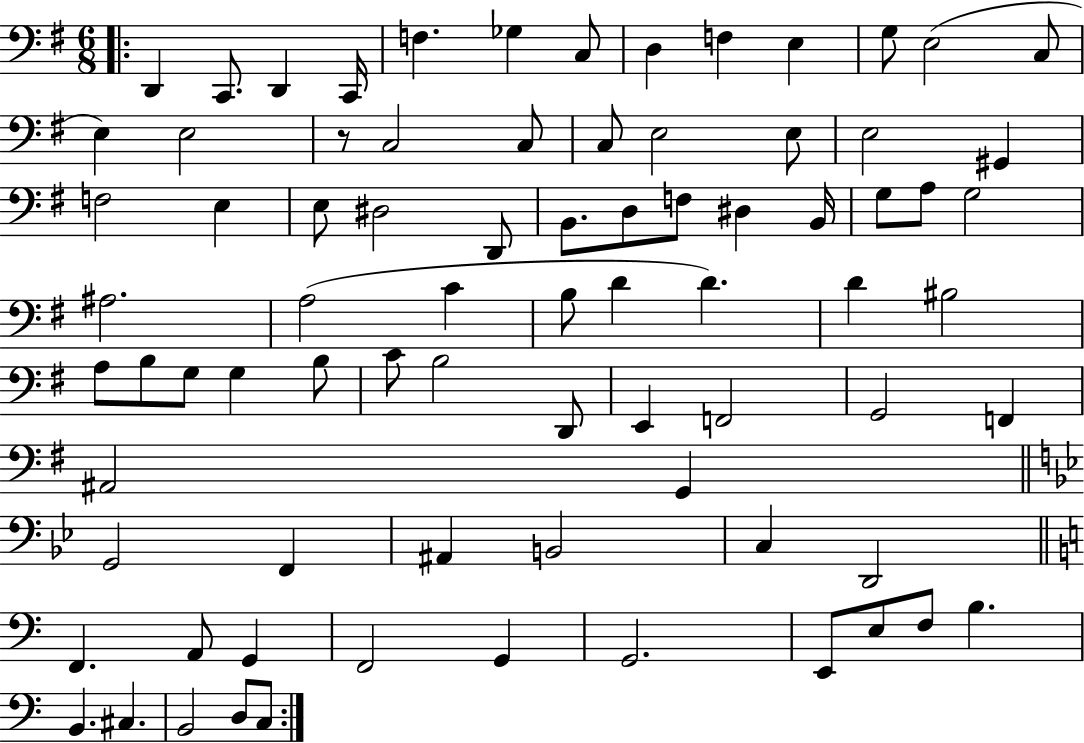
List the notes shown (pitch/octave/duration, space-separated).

D2/q C2/e. D2/q C2/s F3/q. Gb3/q C3/e D3/q F3/q E3/q G3/e E3/h C3/e E3/q E3/h R/e C3/h C3/e C3/e E3/h E3/e E3/h G#2/q F3/h E3/q E3/e D#3/h D2/e B2/e. D3/e F3/e D#3/q B2/s G3/e A3/e G3/h A#3/h. A3/h C4/q B3/e D4/q D4/q. D4/q B#3/h A3/e B3/e G3/e G3/q B3/e C4/e B3/h D2/e E2/q F2/h G2/h F2/q A#2/h G2/q G2/h F2/q A#2/q B2/h C3/q D2/h F2/q. A2/e G2/q F2/h G2/q G2/h. E2/e E3/e F3/e B3/q. B2/q. C#3/q. B2/h D3/e C3/e